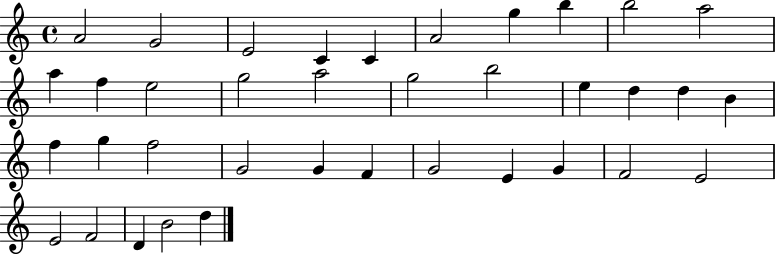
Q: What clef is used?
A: treble